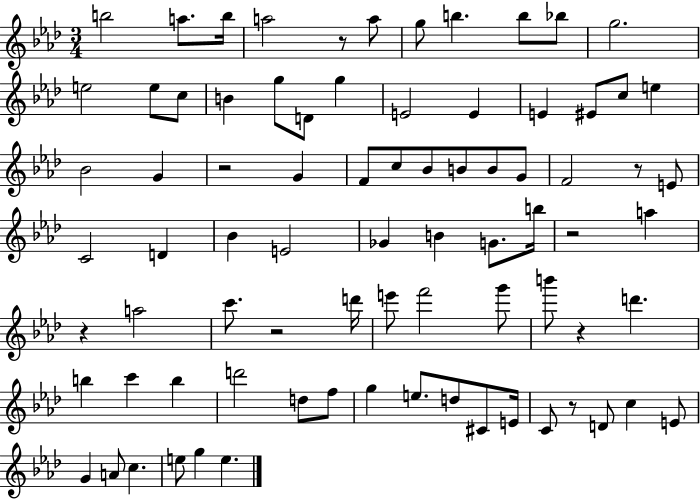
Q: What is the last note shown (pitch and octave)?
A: E5